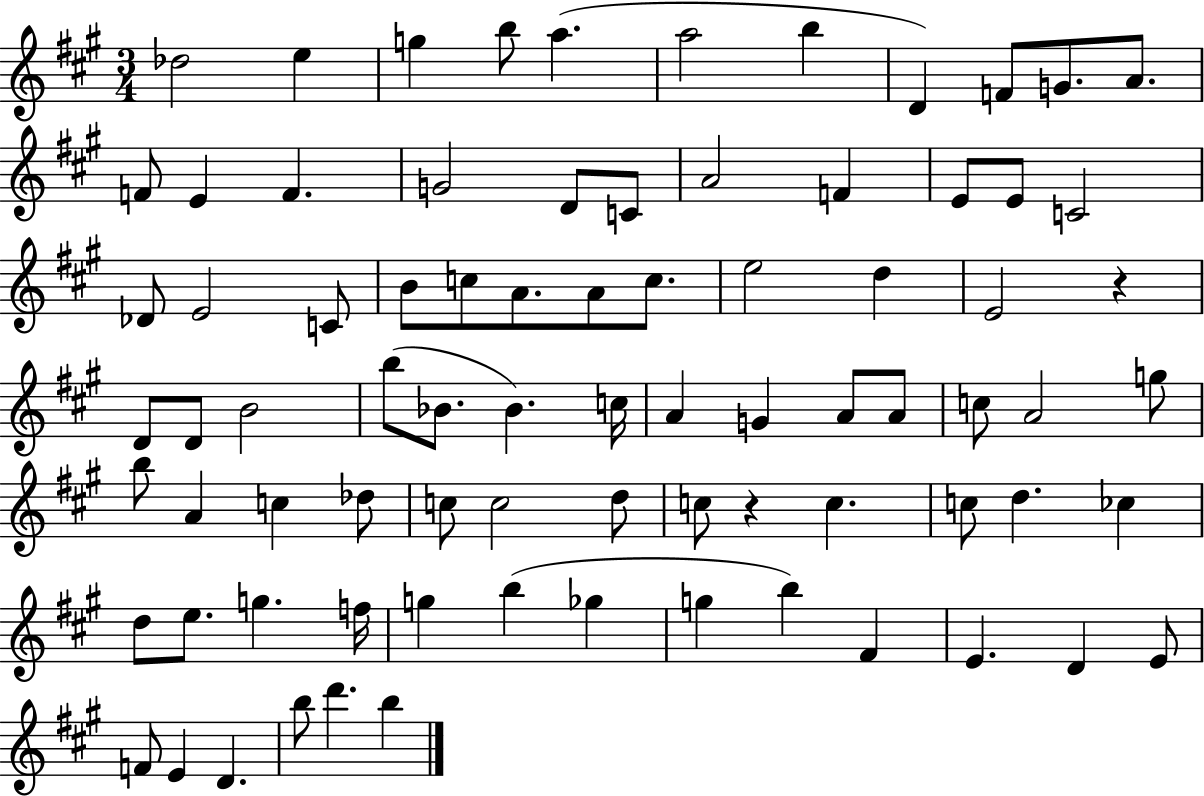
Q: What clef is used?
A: treble